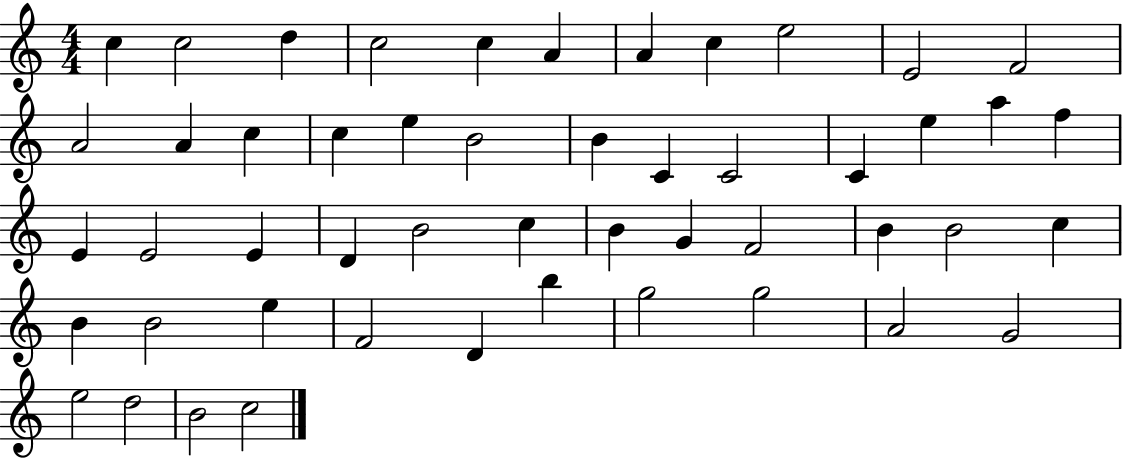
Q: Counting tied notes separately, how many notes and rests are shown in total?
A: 50